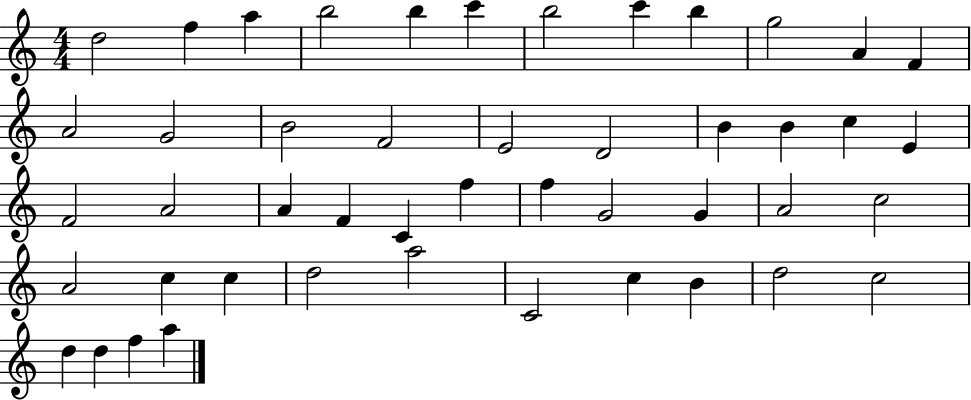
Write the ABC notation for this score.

X:1
T:
M:4/4
L:1/8
K:C
d4 f2 a2 | b4 b2 c'2 | b4 c'2 b2 | g4 A2 F2 |
A4 G4 | B4 F4 | E4 D4 | B2 B2 c2 E2 |
F4 A4 | A2 F2 C2 f2 | f2 G4 G2 | A4 c4 |
A4 c2 c2 | d4 a4 | C4 c2 B2 | d4 c4 |
d2 d2 f2 a2 |]